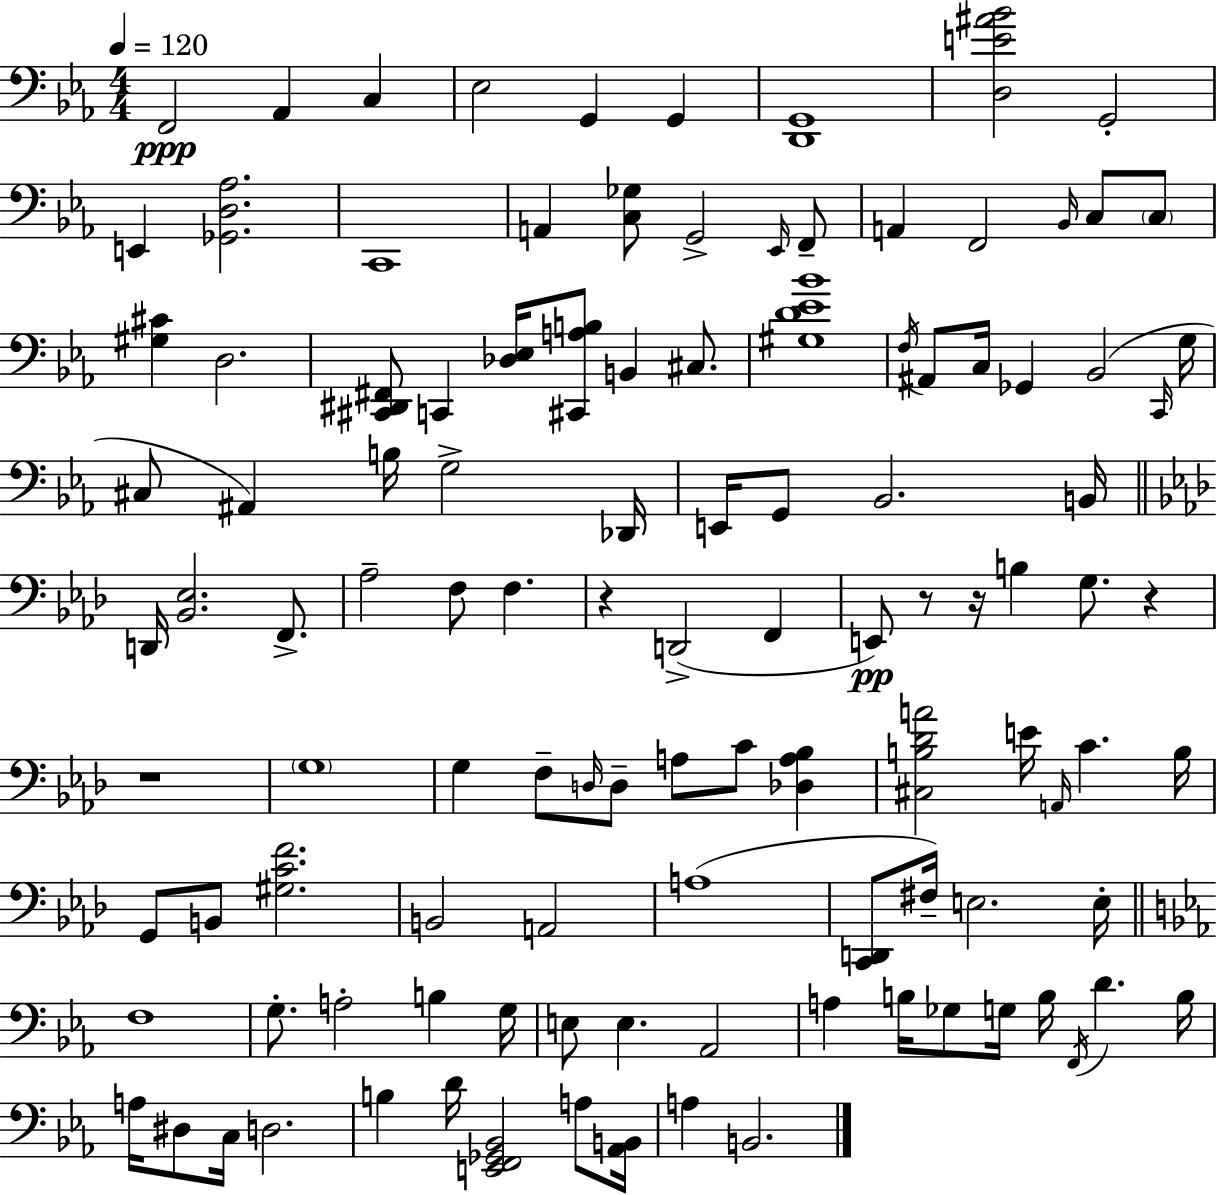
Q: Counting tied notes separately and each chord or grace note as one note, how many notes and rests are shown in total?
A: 113